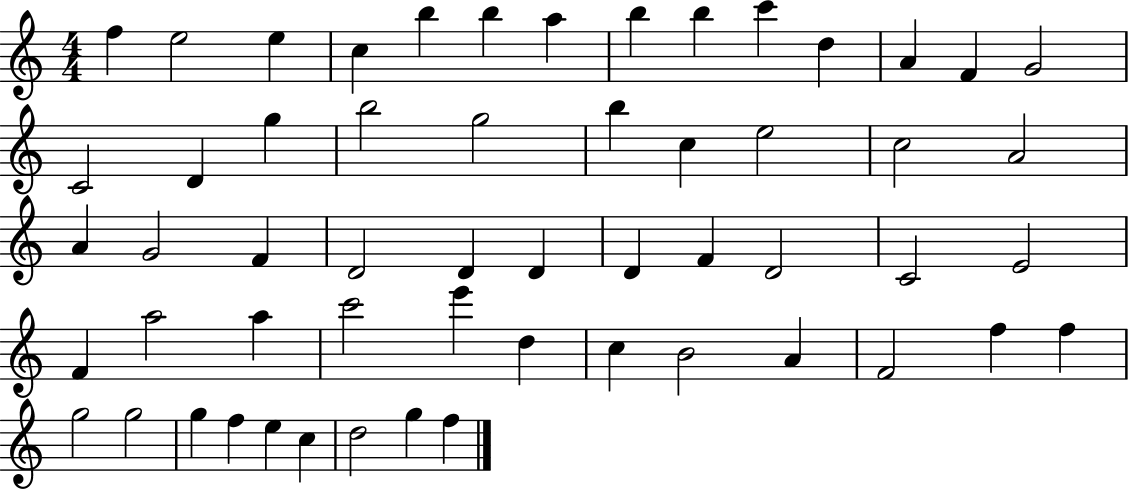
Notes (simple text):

F5/q E5/h E5/q C5/q B5/q B5/q A5/q B5/q B5/q C6/q D5/q A4/q F4/q G4/h C4/h D4/q G5/q B5/h G5/h B5/q C5/q E5/h C5/h A4/h A4/q G4/h F4/q D4/h D4/q D4/q D4/q F4/q D4/h C4/h E4/h F4/q A5/h A5/q C6/h E6/q D5/q C5/q B4/h A4/q F4/h F5/q F5/q G5/h G5/h G5/q F5/q E5/q C5/q D5/h G5/q F5/q